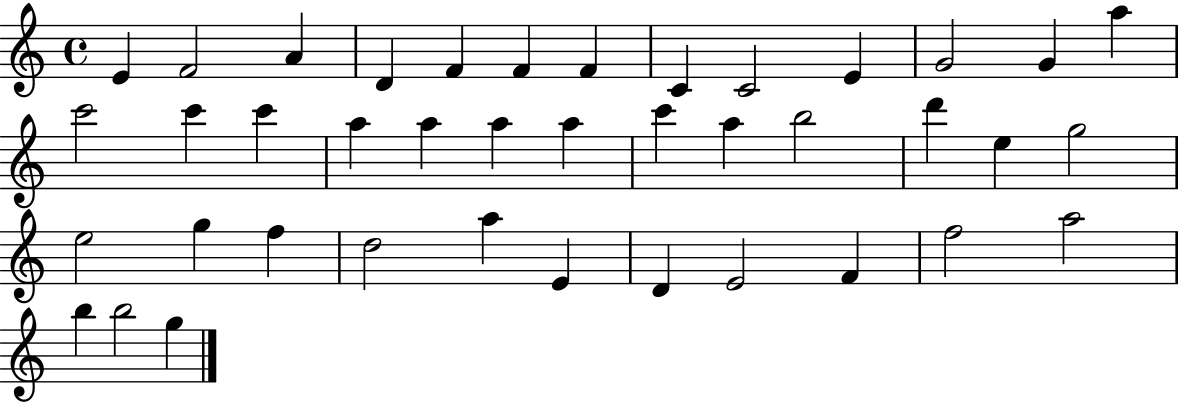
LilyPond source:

{
  \clef treble
  \time 4/4
  \defaultTimeSignature
  \key c \major
  e'4 f'2 a'4 | d'4 f'4 f'4 f'4 | c'4 c'2 e'4 | g'2 g'4 a''4 | \break c'''2 c'''4 c'''4 | a''4 a''4 a''4 a''4 | c'''4 a''4 b''2 | d'''4 e''4 g''2 | \break e''2 g''4 f''4 | d''2 a''4 e'4 | d'4 e'2 f'4 | f''2 a''2 | \break b''4 b''2 g''4 | \bar "|."
}